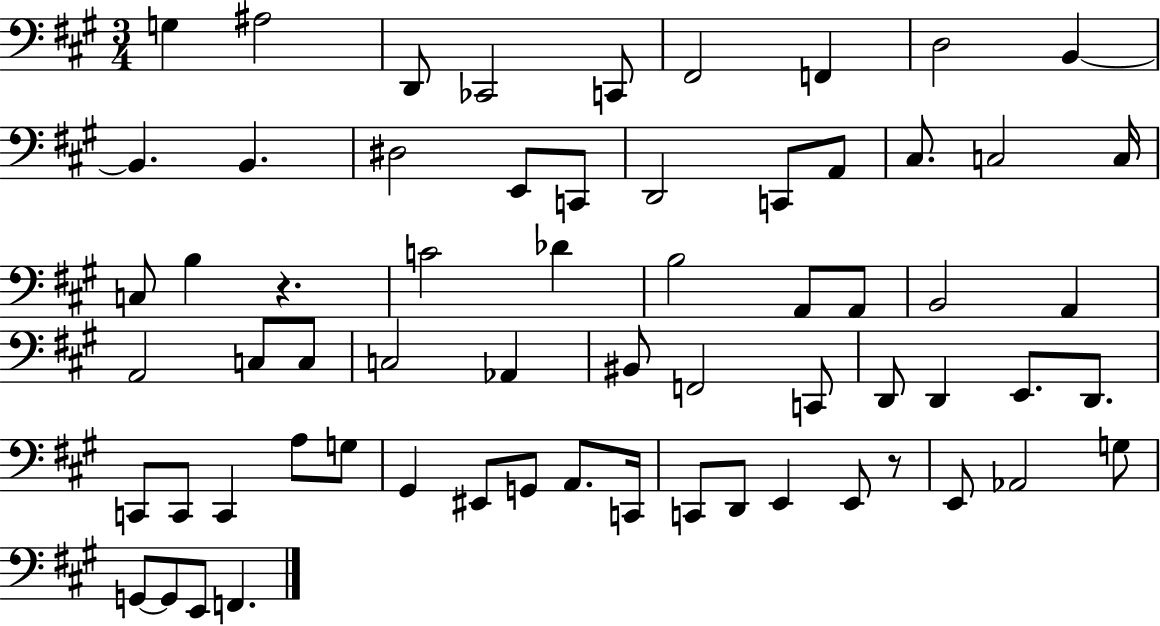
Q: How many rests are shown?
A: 2